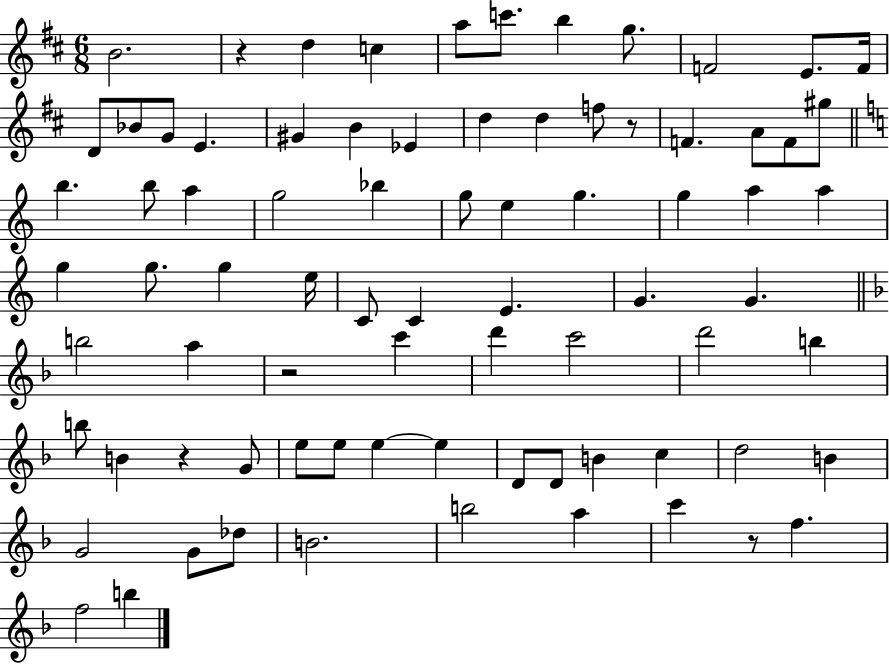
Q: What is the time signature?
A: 6/8